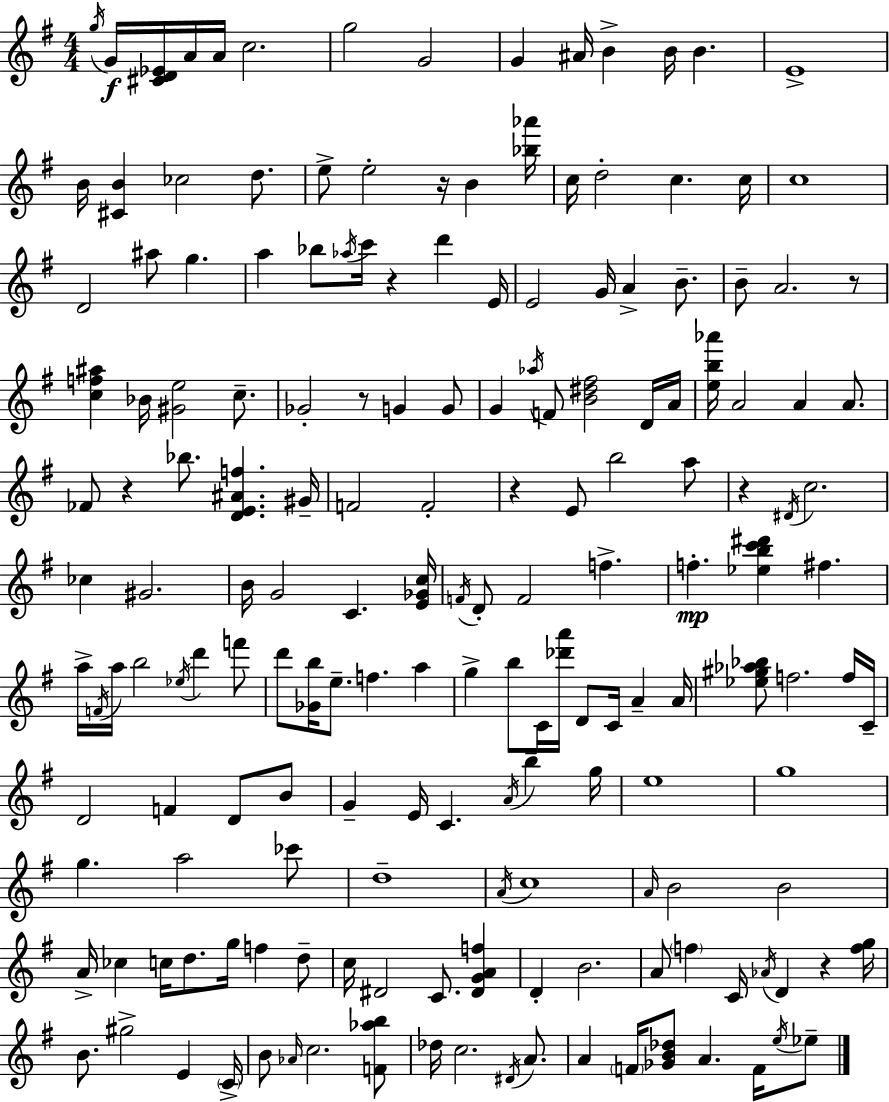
{G5/s} G4/s [C#4,D4,Eb4]/s A4/s A4/s C5/h. G5/h G4/h G4/q A#4/s B4/q B4/s B4/q. E4/w B4/s [C#4,B4]/q Cb5/h D5/e. E5/e E5/h R/s B4/q [Bb5,Ab6]/s C5/s D5/h C5/q. C5/s C5/w D4/h A#5/e G5/q. A5/q Bb5/e {Ab5/s} C6/s R/q D6/q E4/s E4/h G4/s A4/q B4/e. B4/e A4/h. R/e [C5,F5,A#5]/q Bb4/s [G#4,E5]/h C5/e. Gb4/h R/e G4/q G4/e G4/q {Ab5/s} F4/e [B4,D#5,F#5]/h D4/s A4/s [E5,B5,Ab6]/s A4/h A4/q A4/e. Fb4/e R/q Bb5/e. [D4,E4,A#4,F5]/q. G#4/s F4/h F4/h R/q E4/e B5/h A5/e R/q {D#4/s} C5/h. Cb5/q G#4/h. B4/s G4/h C4/q. [E4,Gb4,C5]/s {F4/s} D4/e F4/h F5/q. F5/q. [Eb5,B5,C6,D#6]/q F#5/q. A5/s {F4/s} A5/s B5/h {Eb5/s} D6/q F6/e D6/e [Gb4,B5]/s E5/e. F5/q. A5/q G5/q B5/e C4/s [Db6,A6]/s D4/e C4/s A4/q A4/s [Eb5,G#5,Ab5,Bb5]/e F5/h. F5/s C4/s D4/h F4/q D4/e B4/e G4/q E4/s C4/q. {A4/s} B5/q G5/s E5/w G5/w G5/q. A5/h Cb6/e D5/w {A4/s} C5/w {A4/s} B4/h B4/h A4/s Cb5/q C5/s D5/e. G5/s F5/q D5/e C5/s D#4/h C4/e. [D#4,G4,A4,F5]/q D4/q B4/h. A4/e F5/q C4/s {Ab4/s} D4/q R/q [F5,G5]/s B4/e. G#5/h E4/q C4/s B4/e {Ab4/s} C5/h. [F4,Ab5,B5]/e Db5/s C5/h. {D#4/s} A4/e. A4/q F4/s [Gb4,B4,Db5]/e A4/q. F4/s {E5/s} Eb5/e